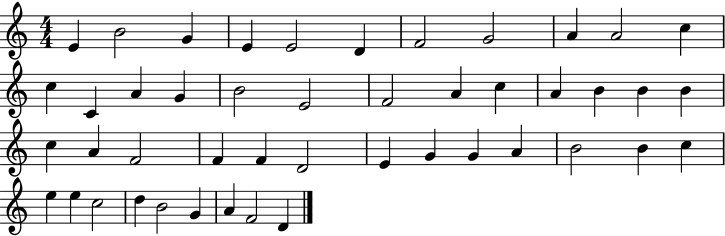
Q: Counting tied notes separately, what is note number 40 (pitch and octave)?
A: C5